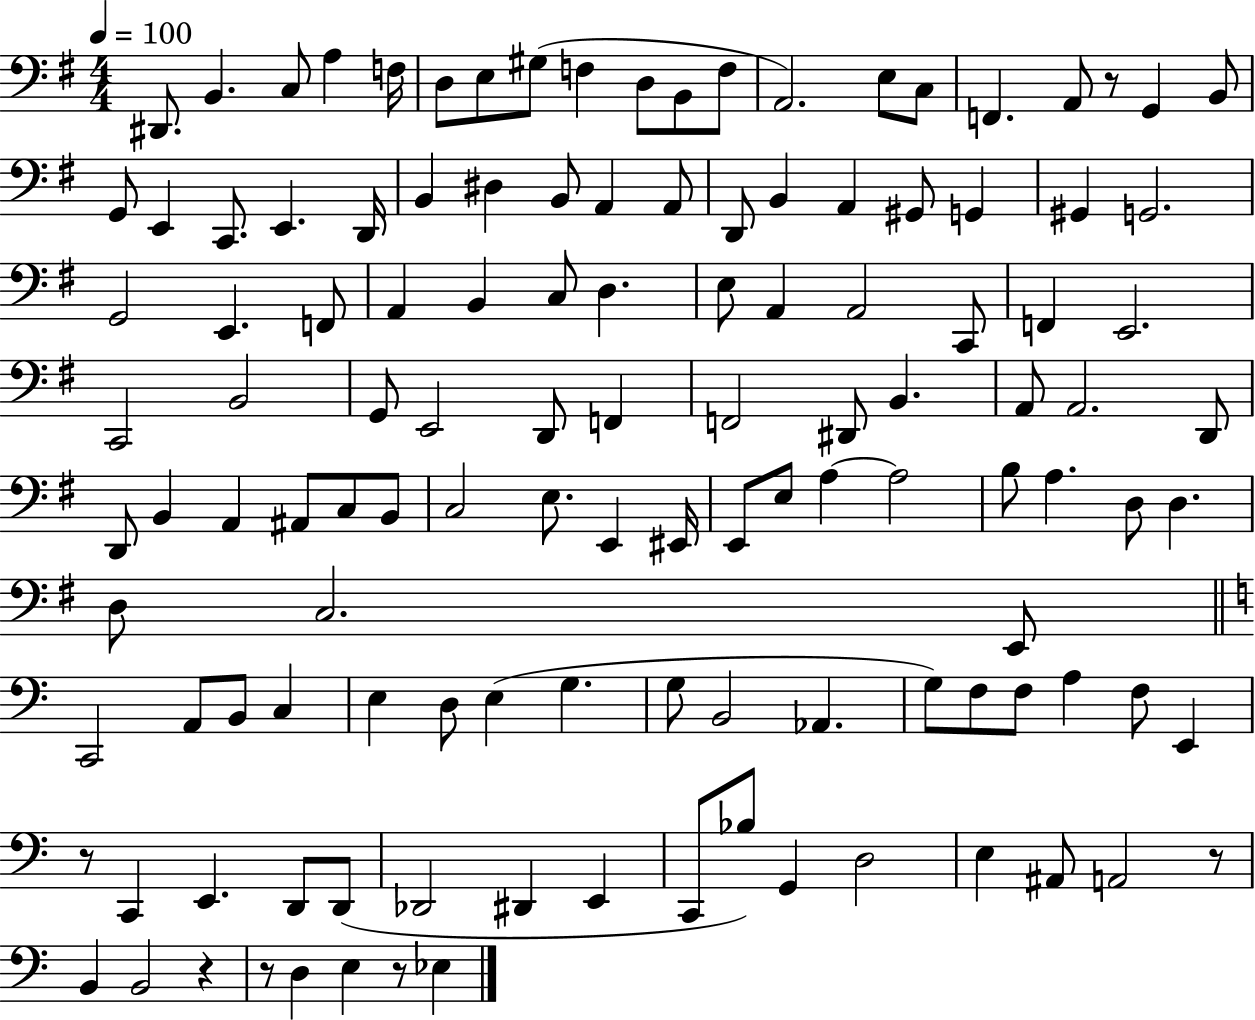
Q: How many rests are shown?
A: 6